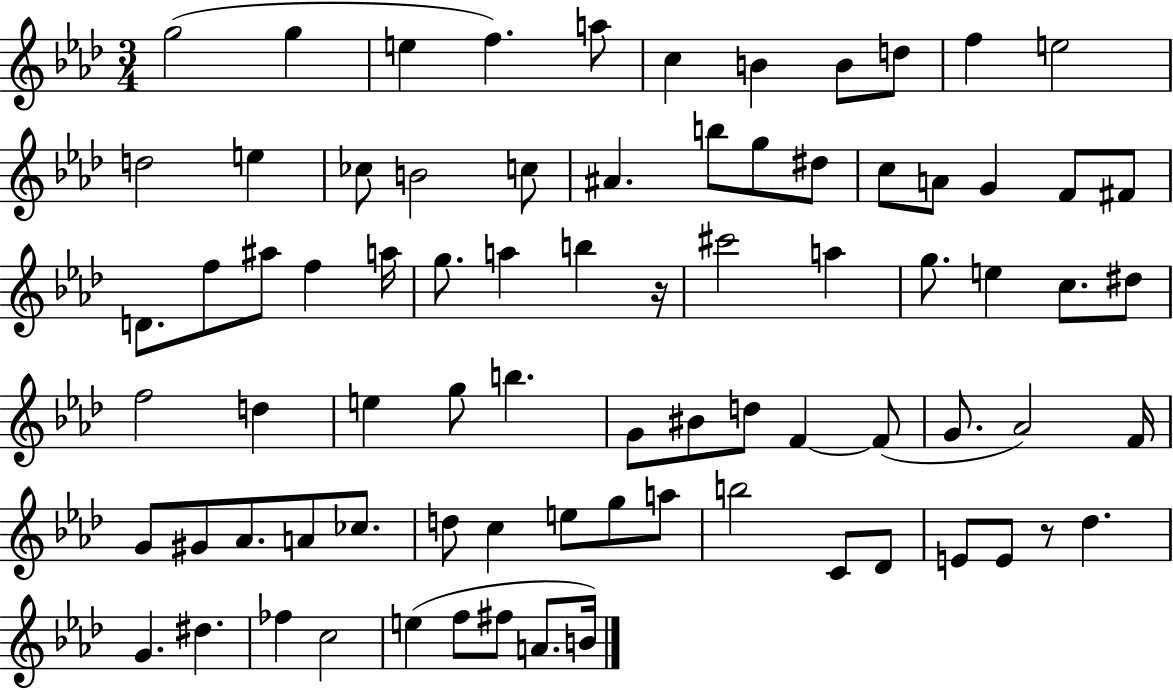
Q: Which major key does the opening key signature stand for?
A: Ab major